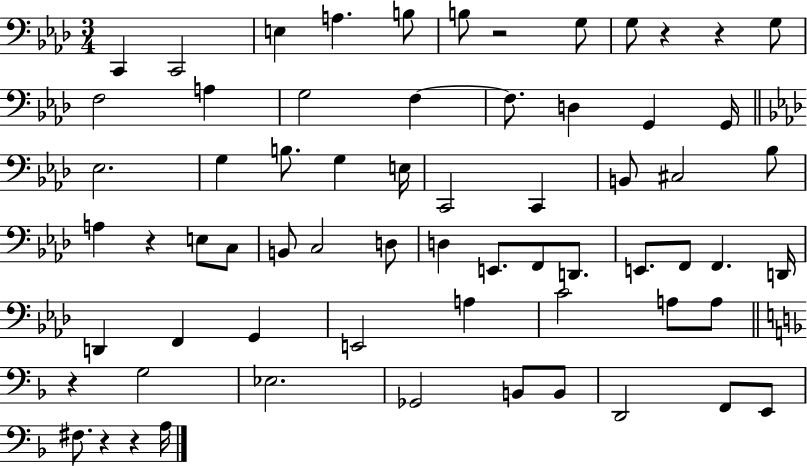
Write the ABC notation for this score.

X:1
T:
M:3/4
L:1/8
K:Ab clef=bass
C,,2 C,,4 | =E,2 =A,3 =B, | =B, z4 G, | G, z2 z2 G, |
F,4 =A,2 | G,4 F,2- | F,3/2 =D,2 G,,2 G,,/2 ||
K:Fm clef=bass
E,6 | G,2 =B,3/2 G,2 =E,/2 | C,,4 C,,2 | =B,, ^C,4 _B, |
=A,2 z2 =E, C, | =B,, C,4 =D, | =D,2 =E,,3/2 F,, =D,,3/2 | =E,,3/2 F,, F,,3 =D,,/2 |
=D,,2 F,,2 G,,2 | =E,,4 =A,2 | C4 =A, =A, ||
K:F clef=bass
z2 G,4 | _E,6 | _G,,4 =B,, =B,, | D,,4 F,, E,, |
^F,3/2 z2 z2 A,/2 |]